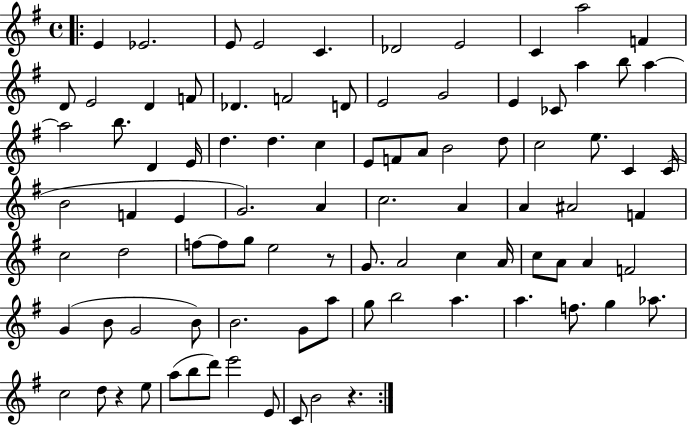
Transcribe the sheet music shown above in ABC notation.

X:1
T:
M:C
L:1/8
K:G
|: E2 _E6 | E E4 C3 | _D4 E4 | C2 a4 =F2 |
D E4 D2 =F | _D3 =F4 =D | E4 G4 | E2 _C a2 b a2- |
a4 b3/2 D2 E/2 | d3 d3 c2 | E =F A B4 d | c4 e3/2 C2 (C/2 |
B4 =F2 E2 | G6) A2 | c6 A2 | A2 ^A4 =F2 |
c4 d4 | =f- =f g e4 z | G3/2 A4 c2 A/2 | c A A2 =F4 |
(G2 B G4 B) | B6 G a | g b4 a3 | a3 =f3/2 g2 _a3/2 |
c4 d z2 e | (a b d') e'4 E | C B4 z3 :|